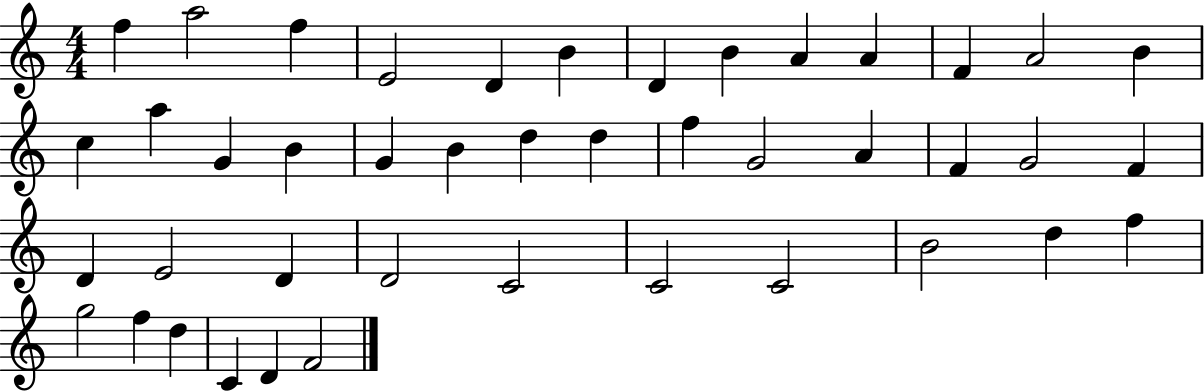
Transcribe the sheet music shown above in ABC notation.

X:1
T:
M:4/4
L:1/8
K:C
f2 a4 f2 | E4 D2 B2 | D2 B2 A2 A2 | F2 A4 B2 |
c2 a2 G2 B2 | G2 B2 d2 d2 | f2 G4 A2 | F2 G4 F2 |
D2 E4 D2 | D4 C4 | C4 C4 | B4 d2 f2 |
g4 f2 d2 | C2 D2 F4 |]